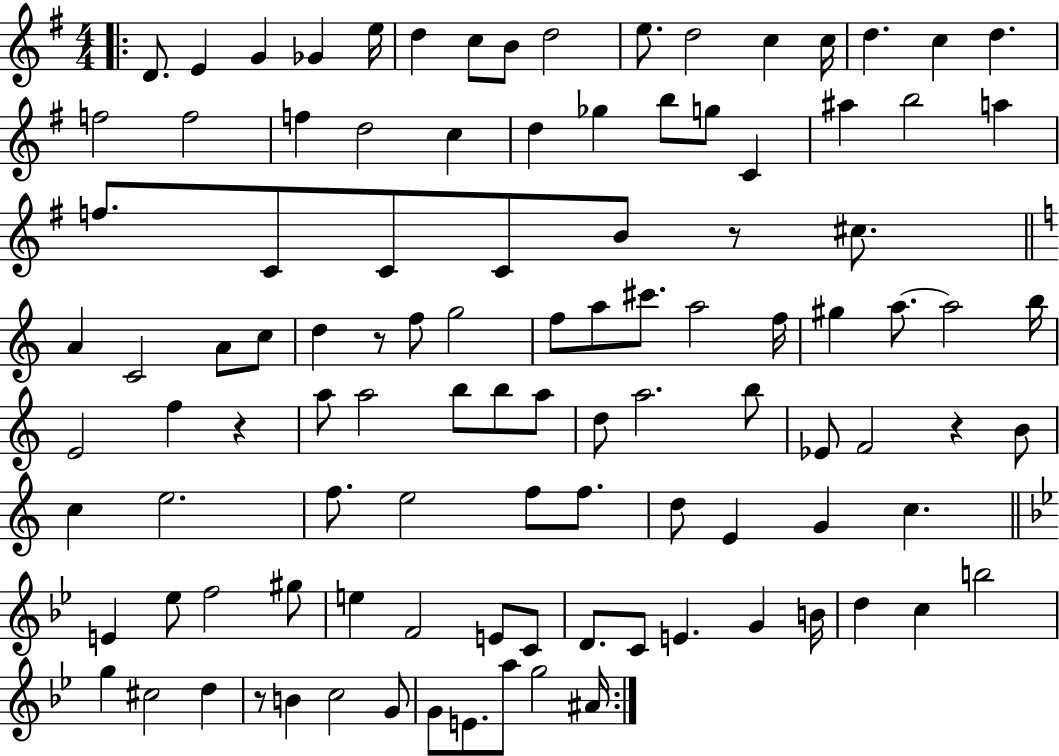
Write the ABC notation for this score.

X:1
T:
M:4/4
L:1/8
K:G
|: D3/2 E2 G2 _G2 e/2 | d2 c B d4 | e3/2 d4 c2 c/2 | d3 c2 d3 |
=f4 =f4 | =f2 d4 c2 | d2 _g2 b =g C2 | ^a2 b4 =a2 |
=f3/2 C C C B z ^c3/2 ||
K:C
A2 C4 A c | d2 z f g4 | f a ^c'3/2 a4 f/2 | ^g2 a3/2- a4 b/2 |
E4 f2 z2 | a a4 b b a | d a6 b | _E F4 z2 B |
c2 e6 | f3/2 e4 f f3/2 | d E2 G2 c3 ||
K:Bb
=E2 _e f4 ^g | =e2 F4 =E C | D3/2 C =E3 G2 =B/2 | d2 c2 =b4 |
g2 ^c4 d2 | z =B2 c4 G | G =E3/2 a g4 ^A/2 :|